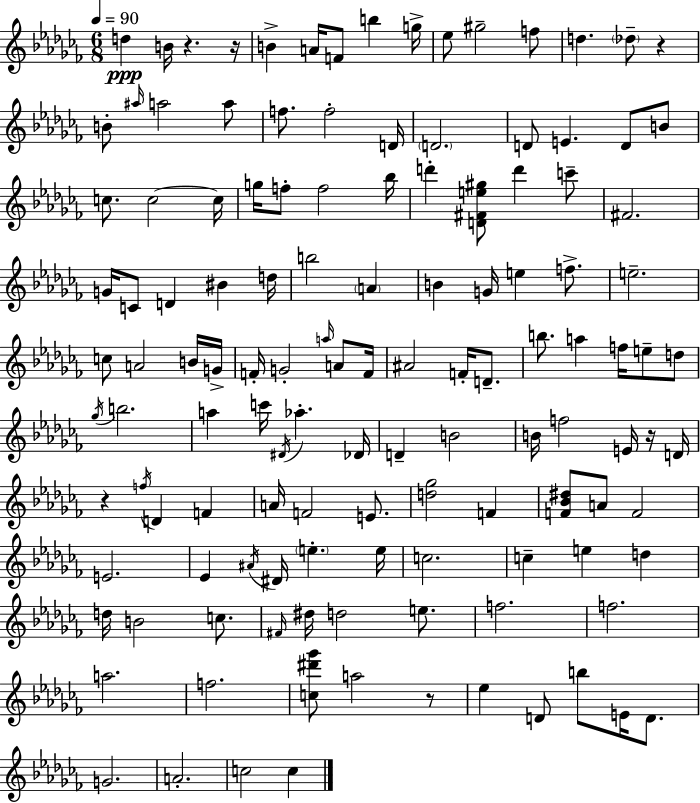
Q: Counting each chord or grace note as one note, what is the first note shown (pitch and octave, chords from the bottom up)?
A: D5